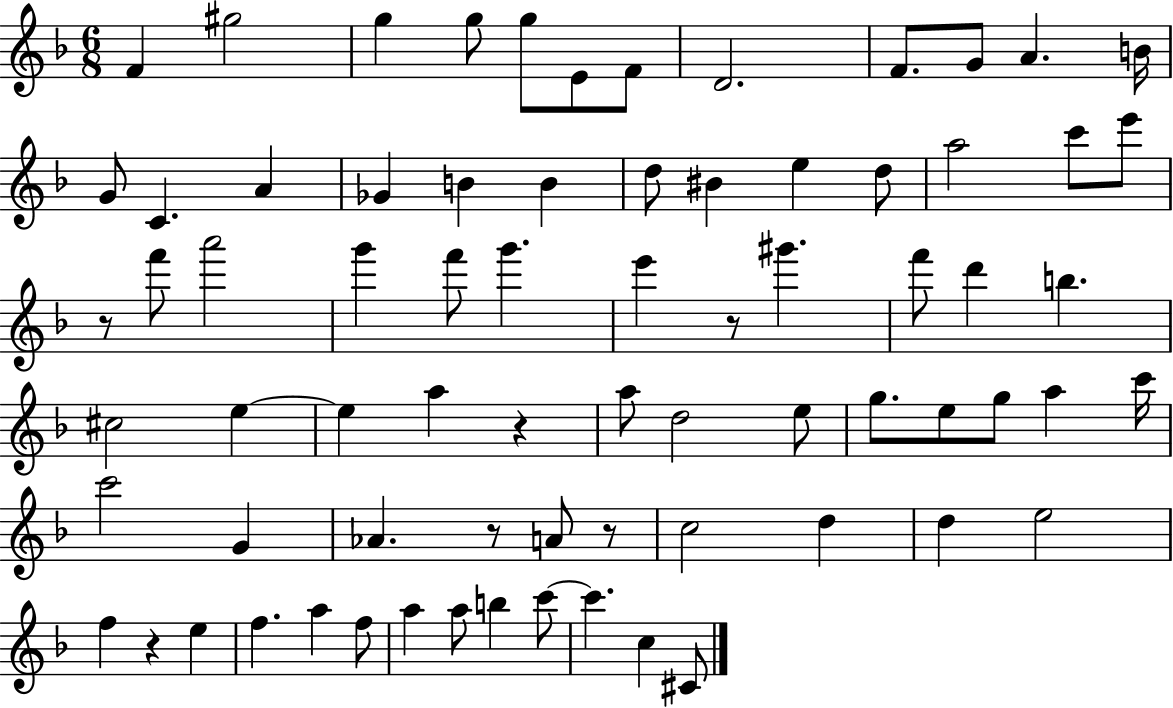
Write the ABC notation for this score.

X:1
T:
M:6/8
L:1/8
K:F
F2 ^g4 | g2 g g E F | D6 | F3/2 G A3 =B/2 |
G C3 A2 | _G2 =B2 =B2 | d ^B2 e2 d | a4 c' e' |
z f' a'4 | g'2 f' g'3 | e'2 z ^g'3 | f' d'2 =b3 |
^c4 e2- | e2 a2 z2 | a d4 e | g3/2 e g a2 c'/2 |
c'4 G2 | _A3 z =A z | c4 d2 | d2 e4 |
f2 z2 e2 | f3 a2 f | a2 a =b2 c'- | c'3 c2 ^C |]